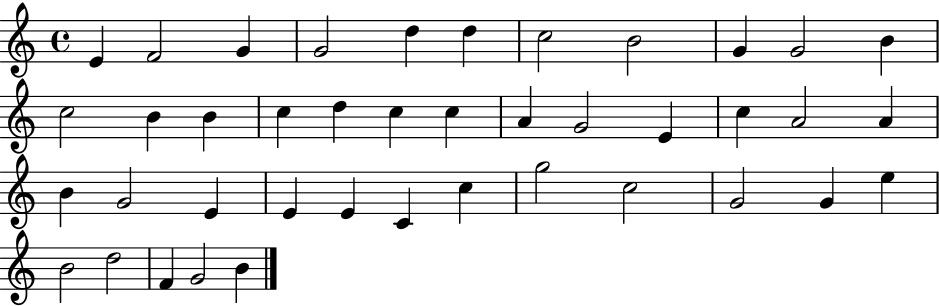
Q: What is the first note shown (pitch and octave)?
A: E4